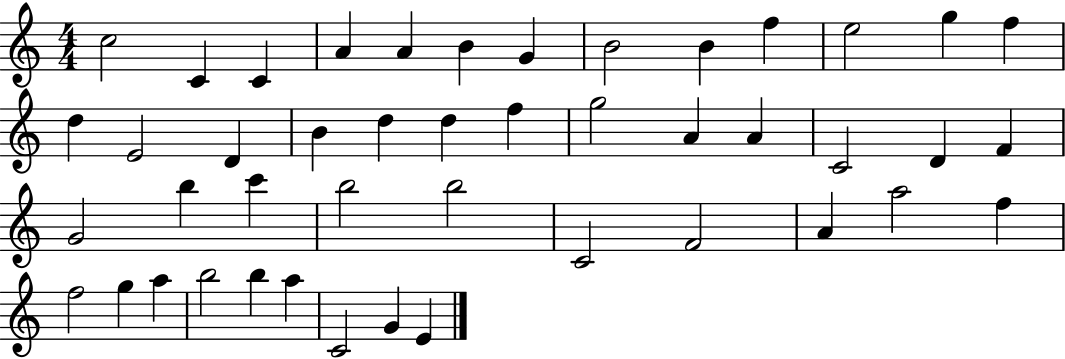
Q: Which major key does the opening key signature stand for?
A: C major